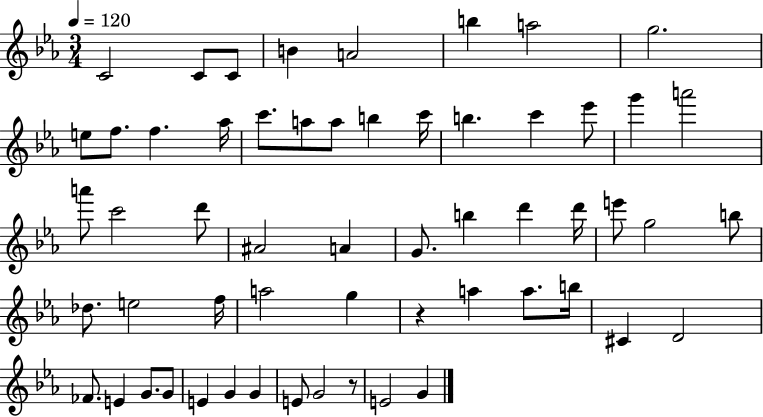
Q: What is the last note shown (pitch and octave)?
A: G4